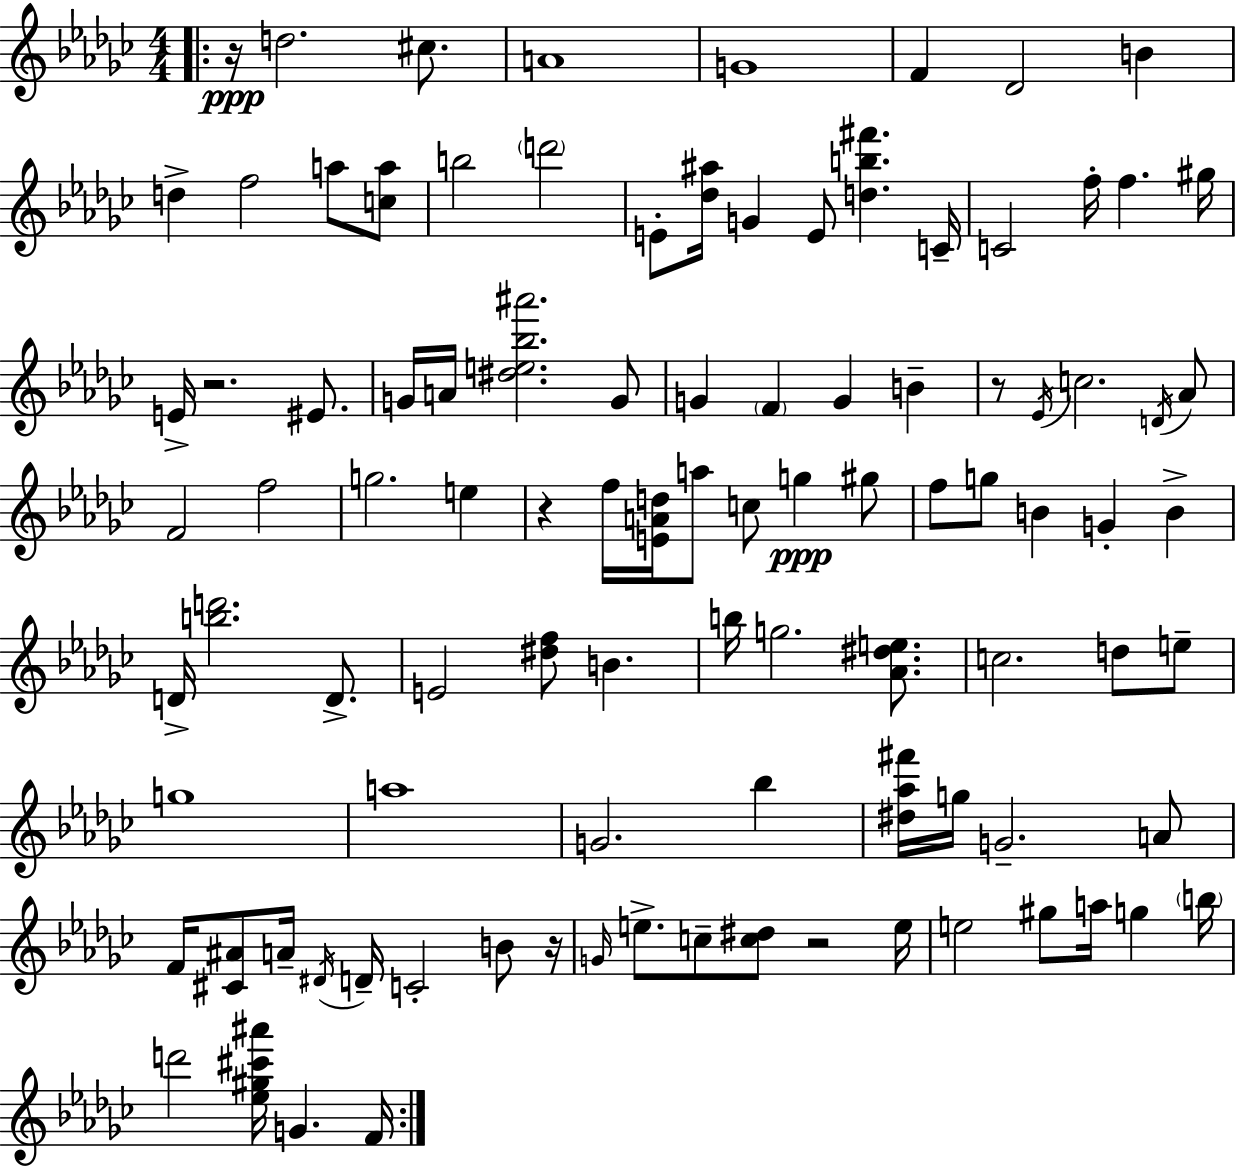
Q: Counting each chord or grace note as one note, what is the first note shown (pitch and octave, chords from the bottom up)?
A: D5